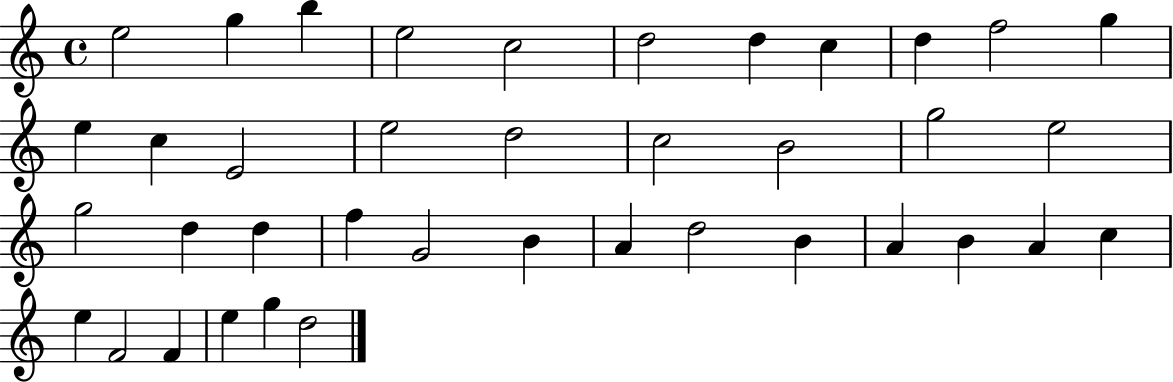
{
  \clef treble
  \time 4/4
  \defaultTimeSignature
  \key c \major
  e''2 g''4 b''4 | e''2 c''2 | d''2 d''4 c''4 | d''4 f''2 g''4 | \break e''4 c''4 e'2 | e''2 d''2 | c''2 b'2 | g''2 e''2 | \break g''2 d''4 d''4 | f''4 g'2 b'4 | a'4 d''2 b'4 | a'4 b'4 a'4 c''4 | \break e''4 f'2 f'4 | e''4 g''4 d''2 | \bar "|."
}